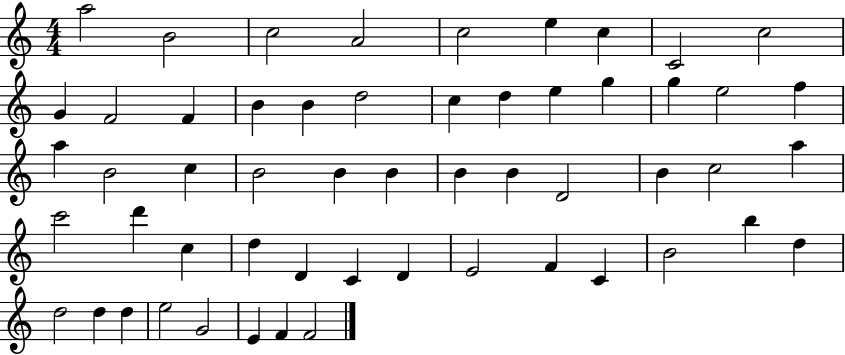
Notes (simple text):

A5/h B4/h C5/h A4/h C5/h E5/q C5/q C4/h C5/h G4/q F4/h F4/q B4/q B4/q D5/h C5/q D5/q E5/q G5/q G5/q E5/h F5/q A5/q B4/h C5/q B4/h B4/q B4/q B4/q B4/q D4/h B4/q C5/h A5/q C6/h D6/q C5/q D5/q D4/q C4/q D4/q E4/h F4/q C4/q B4/h B5/q D5/q D5/h D5/q D5/q E5/h G4/h E4/q F4/q F4/h